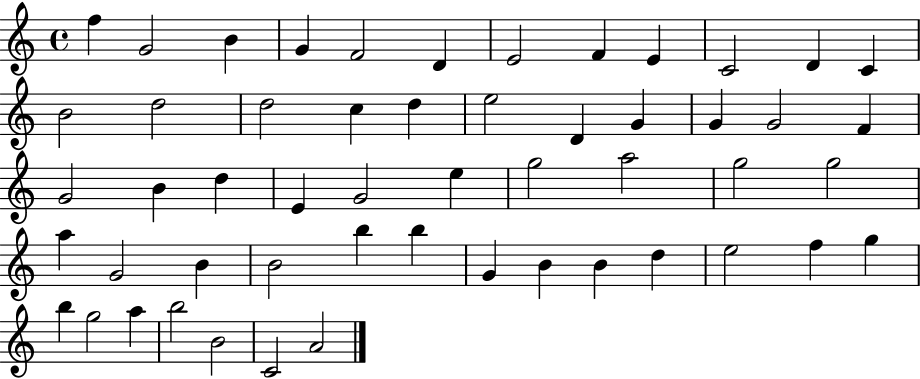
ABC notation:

X:1
T:
M:C
L:1/8
K:C
f2 G4 B2 | G2 F4 D2 | E4 F2 E2 | C4 D2 C2 |
B4 d4 | d4 c2 d2 | e4 D2 G2 | G2 G4 F2 |
G4 B2 d2 | E2 G4 e2 | g4 a4 | g4 g4 |
a2 G4 B2 | B4 b2 b2 | G2 B2 B2 d2 | e4 f2 g2 |
b2 g4 a2 | b4 B4 | C4 A4 |]